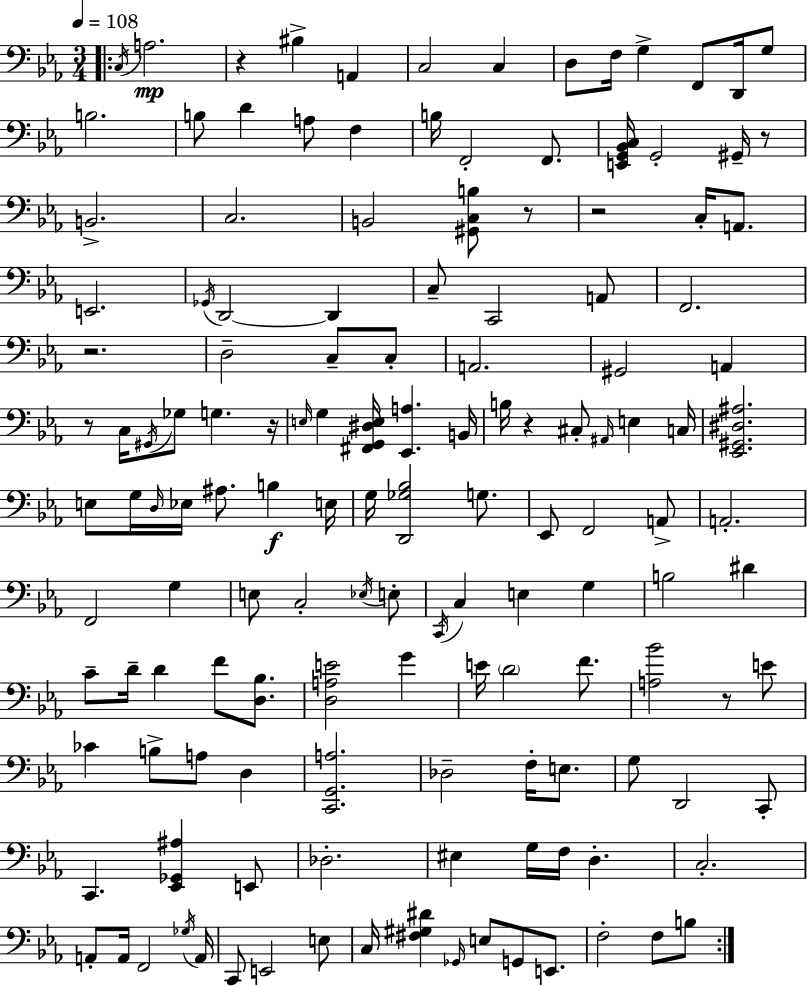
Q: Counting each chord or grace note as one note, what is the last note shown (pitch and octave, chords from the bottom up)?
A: B3